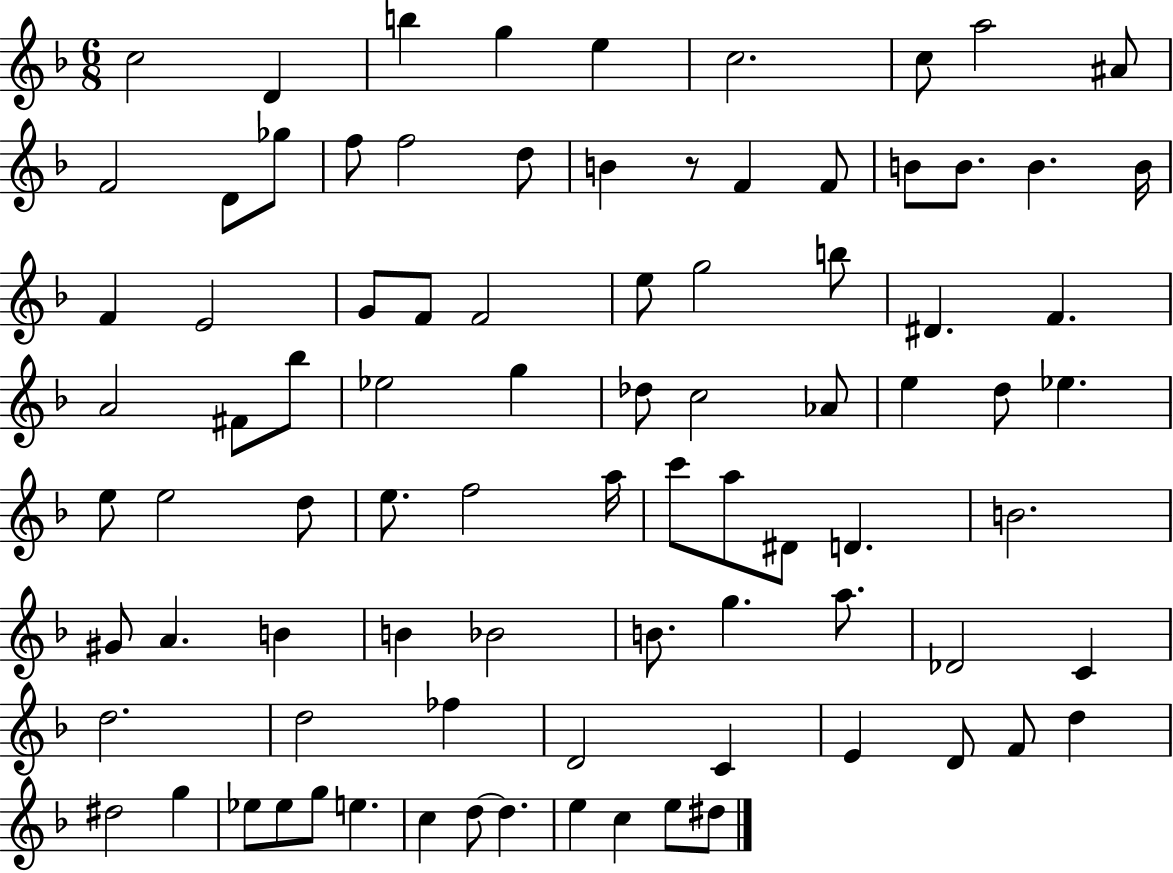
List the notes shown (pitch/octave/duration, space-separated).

C5/h D4/q B5/q G5/q E5/q C5/h. C5/e A5/h A#4/e F4/h D4/e Gb5/e F5/e F5/h D5/e B4/q R/e F4/q F4/e B4/e B4/e. B4/q. B4/s F4/q E4/h G4/e F4/e F4/h E5/e G5/h B5/e D#4/q. F4/q. A4/h F#4/e Bb5/e Eb5/h G5/q Db5/e C5/h Ab4/e E5/q D5/e Eb5/q. E5/e E5/h D5/e E5/e. F5/h A5/s C6/e A5/e D#4/e D4/q. B4/h. G#4/e A4/q. B4/q B4/q Bb4/h B4/e. G5/q. A5/e. Db4/h C4/q D5/h. D5/h Fb5/q D4/h C4/q E4/q D4/e F4/e D5/q D#5/h G5/q Eb5/e Eb5/e G5/e E5/q. C5/q D5/e D5/q. E5/q C5/q E5/e D#5/e